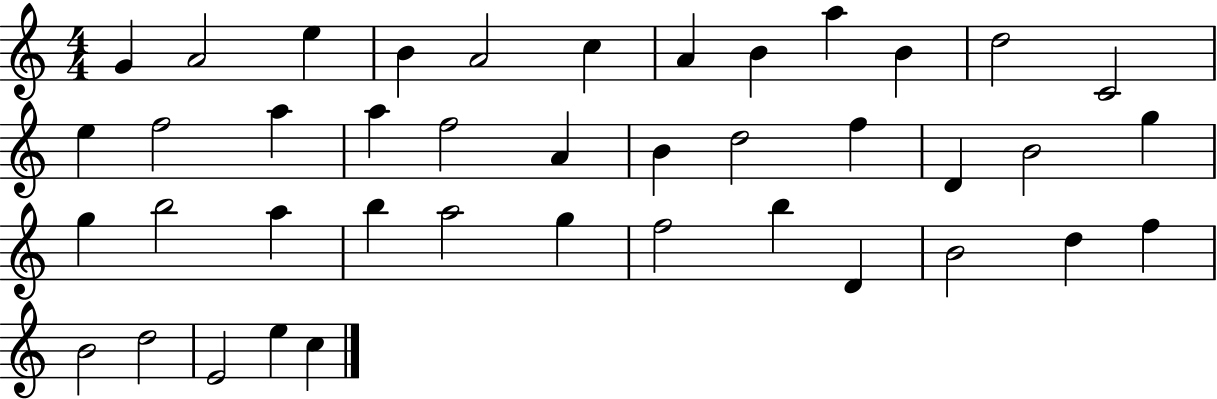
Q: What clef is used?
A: treble